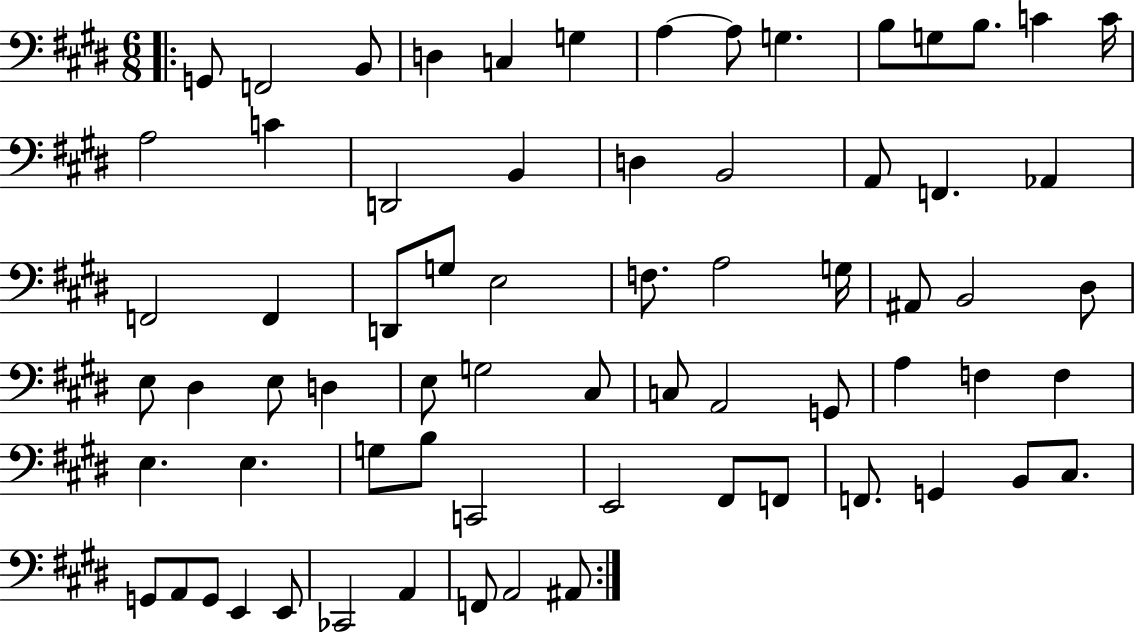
{
  \clef bass
  \numericTimeSignature
  \time 6/8
  \key e \major
  \repeat volta 2 { \bar ".|:" g,8 f,2 b,8 | d4 c4 g4 | a4~ a8 g4. | b8 g8 b8. c'4 c'16 | \break a2 c'4 | d,2 b,4 | d4 b,2 | a,8 f,4. aes,4 | \break f,2 f,4 | d,8 g8 e2 | f8. a2 g16 | ais,8 b,2 dis8 | \break e8 dis4 e8 d4 | e8 g2 cis8 | c8 a,2 g,8 | a4 f4 f4 | \break e4. e4. | g8 b8 c,2 | e,2 fis,8 f,8 | f,8. g,4 b,8 cis8. | \break g,8 a,8 g,8 e,4 e,8 | ces,2 a,4 | f,8 a,2 ais,8 | }
}